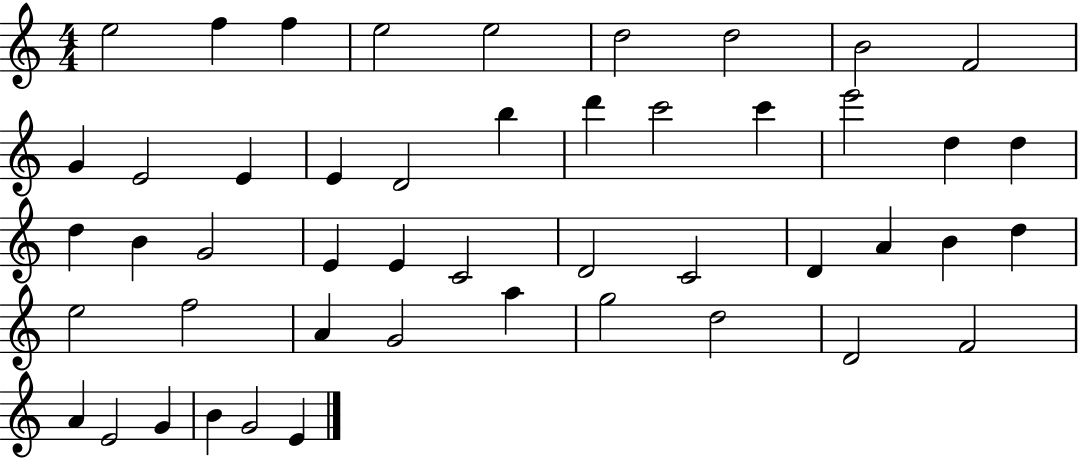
{
  \clef treble
  \numericTimeSignature
  \time 4/4
  \key c \major
  e''2 f''4 f''4 | e''2 e''2 | d''2 d''2 | b'2 f'2 | \break g'4 e'2 e'4 | e'4 d'2 b''4 | d'''4 c'''2 c'''4 | e'''2 d''4 d''4 | \break d''4 b'4 g'2 | e'4 e'4 c'2 | d'2 c'2 | d'4 a'4 b'4 d''4 | \break e''2 f''2 | a'4 g'2 a''4 | g''2 d''2 | d'2 f'2 | \break a'4 e'2 g'4 | b'4 g'2 e'4 | \bar "|."
}